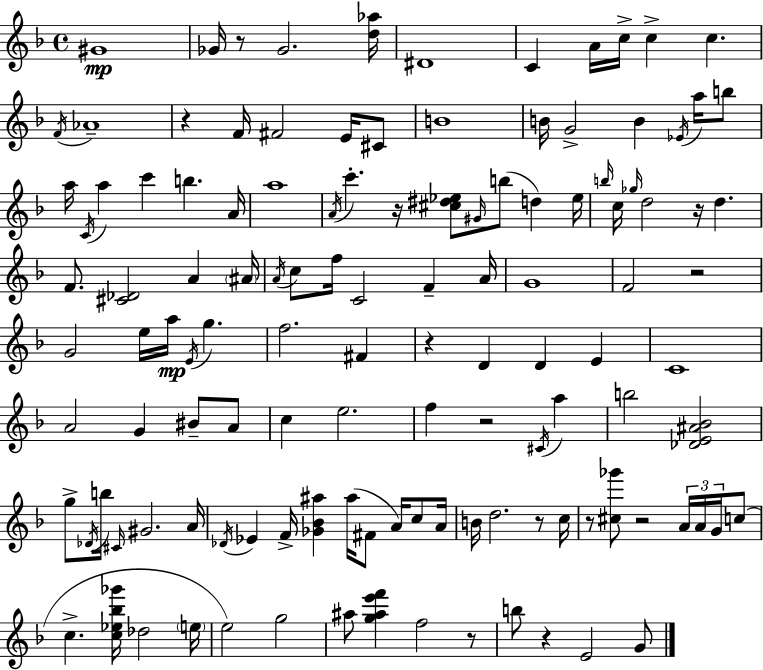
{
  \clef treble
  \time 4/4
  \defaultTimeSignature
  \key f \major
  gis'1\mp | ges'16 r8 ges'2. <d'' aes''>16 | dis'1 | c'4 a'16 c''16-> c''4-> c''4. | \break \acciaccatura { f'16 } aes'1-- | r4 f'16 fis'2 e'16 cis'8 | b'1 | b'16 g'2-> b'4 \acciaccatura { ees'16 } a''16 b''8 | \break a''16 \acciaccatura { c'16 } a''4 c'''4 b''4. a'16 | a''1 | \acciaccatura { a'16 } c'''4.-. r16 <cis'' dis'' ees''>8 \grace { gis'16 }( b''8 d''4) ees''16 | \grace { b''16 } c''16 \grace { ges''16 } d''2 r16 d''4. | \break f'8. <cis' des'>2 a'4 \parenthesize ais'16 | \acciaccatura { a'16 } c''8 f''16 c'2 f'4-- a'16 | g'1 | f'2 r2 | \break g'2 e''16 a''16\mp \acciaccatura { e'16 } g''4. | f''2. fis'4 | r4 d'4 d'4 e'4 | c'1 | \break a'2 g'4 bis'8-- a'8 | c''4 e''2. | f''4 r2 \acciaccatura { cis'16 } a''4 | b''2 <des' e' ais' bes'>2 | \break g''8-> \acciaccatura { des'16 } b''16 \grace { cis'16 } gis'2. a'16 | \acciaccatura { des'16 } ees'4 f'16-> <ges' bes' ais''>4 ais''16( fis'8 a'16) c''8 a'16 | b'16 d''2. r8 c''16 | r8 <cis'' ges'''>8 r2 \tuplet 3/2 { a'16 a'16 g'16 } c''8( | \break c''4.-> <c'' ees'' bes'' ges'''>16 des''2 \parenthesize e''16 | e''2) g''2 | ais''8 <g'' ais'' e''' f'''>4 f''2 r8 | b''8 r4 e'2 g'8 | \break \bar "|."
}